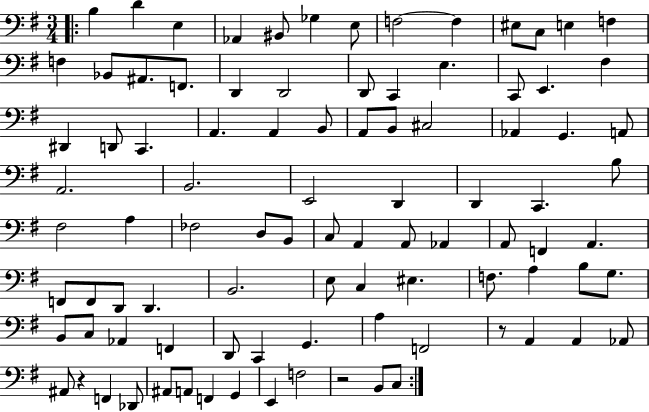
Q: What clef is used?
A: bass